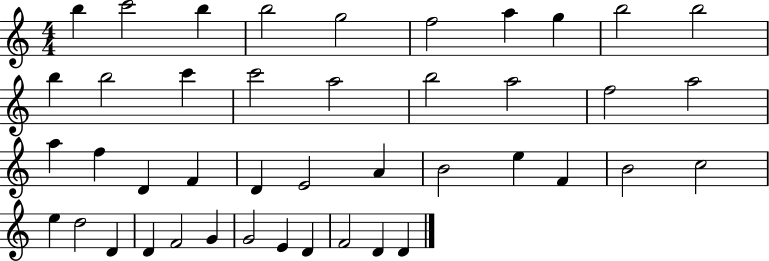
{
  \clef treble
  \numericTimeSignature
  \time 4/4
  \key c \major
  b''4 c'''2 b''4 | b''2 g''2 | f''2 a''4 g''4 | b''2 b''2 | \break b''4 b''2 c'''4 | c'''2 a''2 | b''2 a''2 | f''2 a''2 | \break a''4 f''4 d'4 f'4 | d'4 e'2 a'4 | b'2 e''4 f'4 | b'2 c''2 | \break e''4 d''2 d'4 | d'4 f'2 g'4 | g'2 e'4 d'4 | f'2 d'4 d'4 | \break \bar "|."
}